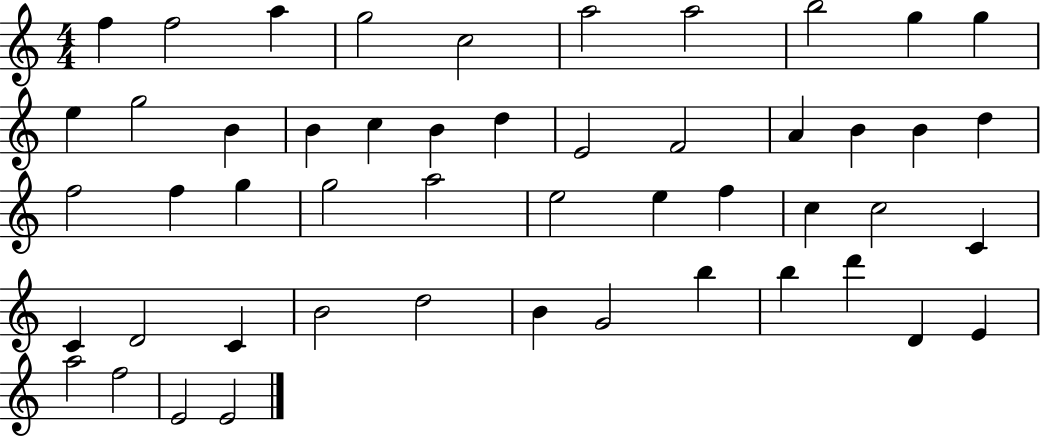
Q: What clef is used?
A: treble